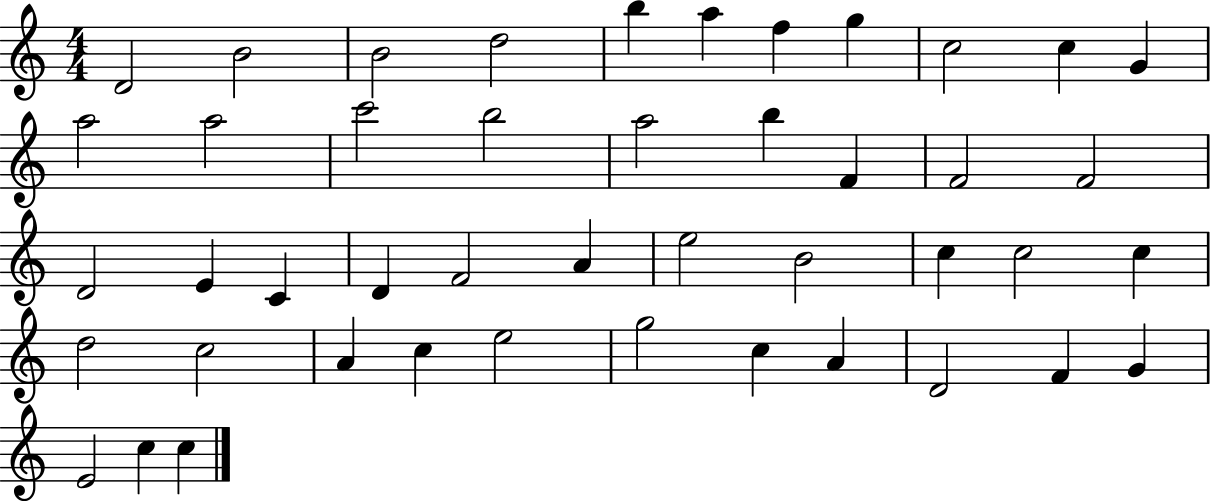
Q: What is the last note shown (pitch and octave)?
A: C5